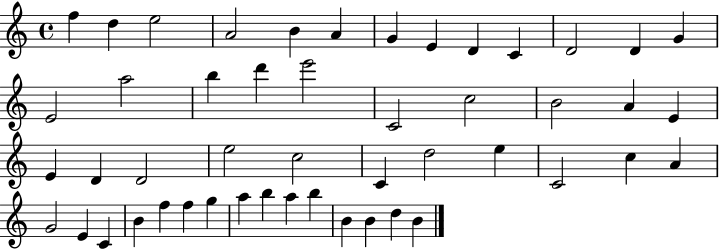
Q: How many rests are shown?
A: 0